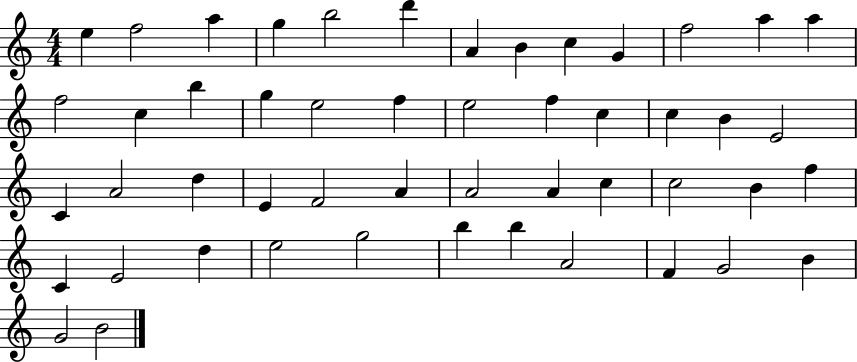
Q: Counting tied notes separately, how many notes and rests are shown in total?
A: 50